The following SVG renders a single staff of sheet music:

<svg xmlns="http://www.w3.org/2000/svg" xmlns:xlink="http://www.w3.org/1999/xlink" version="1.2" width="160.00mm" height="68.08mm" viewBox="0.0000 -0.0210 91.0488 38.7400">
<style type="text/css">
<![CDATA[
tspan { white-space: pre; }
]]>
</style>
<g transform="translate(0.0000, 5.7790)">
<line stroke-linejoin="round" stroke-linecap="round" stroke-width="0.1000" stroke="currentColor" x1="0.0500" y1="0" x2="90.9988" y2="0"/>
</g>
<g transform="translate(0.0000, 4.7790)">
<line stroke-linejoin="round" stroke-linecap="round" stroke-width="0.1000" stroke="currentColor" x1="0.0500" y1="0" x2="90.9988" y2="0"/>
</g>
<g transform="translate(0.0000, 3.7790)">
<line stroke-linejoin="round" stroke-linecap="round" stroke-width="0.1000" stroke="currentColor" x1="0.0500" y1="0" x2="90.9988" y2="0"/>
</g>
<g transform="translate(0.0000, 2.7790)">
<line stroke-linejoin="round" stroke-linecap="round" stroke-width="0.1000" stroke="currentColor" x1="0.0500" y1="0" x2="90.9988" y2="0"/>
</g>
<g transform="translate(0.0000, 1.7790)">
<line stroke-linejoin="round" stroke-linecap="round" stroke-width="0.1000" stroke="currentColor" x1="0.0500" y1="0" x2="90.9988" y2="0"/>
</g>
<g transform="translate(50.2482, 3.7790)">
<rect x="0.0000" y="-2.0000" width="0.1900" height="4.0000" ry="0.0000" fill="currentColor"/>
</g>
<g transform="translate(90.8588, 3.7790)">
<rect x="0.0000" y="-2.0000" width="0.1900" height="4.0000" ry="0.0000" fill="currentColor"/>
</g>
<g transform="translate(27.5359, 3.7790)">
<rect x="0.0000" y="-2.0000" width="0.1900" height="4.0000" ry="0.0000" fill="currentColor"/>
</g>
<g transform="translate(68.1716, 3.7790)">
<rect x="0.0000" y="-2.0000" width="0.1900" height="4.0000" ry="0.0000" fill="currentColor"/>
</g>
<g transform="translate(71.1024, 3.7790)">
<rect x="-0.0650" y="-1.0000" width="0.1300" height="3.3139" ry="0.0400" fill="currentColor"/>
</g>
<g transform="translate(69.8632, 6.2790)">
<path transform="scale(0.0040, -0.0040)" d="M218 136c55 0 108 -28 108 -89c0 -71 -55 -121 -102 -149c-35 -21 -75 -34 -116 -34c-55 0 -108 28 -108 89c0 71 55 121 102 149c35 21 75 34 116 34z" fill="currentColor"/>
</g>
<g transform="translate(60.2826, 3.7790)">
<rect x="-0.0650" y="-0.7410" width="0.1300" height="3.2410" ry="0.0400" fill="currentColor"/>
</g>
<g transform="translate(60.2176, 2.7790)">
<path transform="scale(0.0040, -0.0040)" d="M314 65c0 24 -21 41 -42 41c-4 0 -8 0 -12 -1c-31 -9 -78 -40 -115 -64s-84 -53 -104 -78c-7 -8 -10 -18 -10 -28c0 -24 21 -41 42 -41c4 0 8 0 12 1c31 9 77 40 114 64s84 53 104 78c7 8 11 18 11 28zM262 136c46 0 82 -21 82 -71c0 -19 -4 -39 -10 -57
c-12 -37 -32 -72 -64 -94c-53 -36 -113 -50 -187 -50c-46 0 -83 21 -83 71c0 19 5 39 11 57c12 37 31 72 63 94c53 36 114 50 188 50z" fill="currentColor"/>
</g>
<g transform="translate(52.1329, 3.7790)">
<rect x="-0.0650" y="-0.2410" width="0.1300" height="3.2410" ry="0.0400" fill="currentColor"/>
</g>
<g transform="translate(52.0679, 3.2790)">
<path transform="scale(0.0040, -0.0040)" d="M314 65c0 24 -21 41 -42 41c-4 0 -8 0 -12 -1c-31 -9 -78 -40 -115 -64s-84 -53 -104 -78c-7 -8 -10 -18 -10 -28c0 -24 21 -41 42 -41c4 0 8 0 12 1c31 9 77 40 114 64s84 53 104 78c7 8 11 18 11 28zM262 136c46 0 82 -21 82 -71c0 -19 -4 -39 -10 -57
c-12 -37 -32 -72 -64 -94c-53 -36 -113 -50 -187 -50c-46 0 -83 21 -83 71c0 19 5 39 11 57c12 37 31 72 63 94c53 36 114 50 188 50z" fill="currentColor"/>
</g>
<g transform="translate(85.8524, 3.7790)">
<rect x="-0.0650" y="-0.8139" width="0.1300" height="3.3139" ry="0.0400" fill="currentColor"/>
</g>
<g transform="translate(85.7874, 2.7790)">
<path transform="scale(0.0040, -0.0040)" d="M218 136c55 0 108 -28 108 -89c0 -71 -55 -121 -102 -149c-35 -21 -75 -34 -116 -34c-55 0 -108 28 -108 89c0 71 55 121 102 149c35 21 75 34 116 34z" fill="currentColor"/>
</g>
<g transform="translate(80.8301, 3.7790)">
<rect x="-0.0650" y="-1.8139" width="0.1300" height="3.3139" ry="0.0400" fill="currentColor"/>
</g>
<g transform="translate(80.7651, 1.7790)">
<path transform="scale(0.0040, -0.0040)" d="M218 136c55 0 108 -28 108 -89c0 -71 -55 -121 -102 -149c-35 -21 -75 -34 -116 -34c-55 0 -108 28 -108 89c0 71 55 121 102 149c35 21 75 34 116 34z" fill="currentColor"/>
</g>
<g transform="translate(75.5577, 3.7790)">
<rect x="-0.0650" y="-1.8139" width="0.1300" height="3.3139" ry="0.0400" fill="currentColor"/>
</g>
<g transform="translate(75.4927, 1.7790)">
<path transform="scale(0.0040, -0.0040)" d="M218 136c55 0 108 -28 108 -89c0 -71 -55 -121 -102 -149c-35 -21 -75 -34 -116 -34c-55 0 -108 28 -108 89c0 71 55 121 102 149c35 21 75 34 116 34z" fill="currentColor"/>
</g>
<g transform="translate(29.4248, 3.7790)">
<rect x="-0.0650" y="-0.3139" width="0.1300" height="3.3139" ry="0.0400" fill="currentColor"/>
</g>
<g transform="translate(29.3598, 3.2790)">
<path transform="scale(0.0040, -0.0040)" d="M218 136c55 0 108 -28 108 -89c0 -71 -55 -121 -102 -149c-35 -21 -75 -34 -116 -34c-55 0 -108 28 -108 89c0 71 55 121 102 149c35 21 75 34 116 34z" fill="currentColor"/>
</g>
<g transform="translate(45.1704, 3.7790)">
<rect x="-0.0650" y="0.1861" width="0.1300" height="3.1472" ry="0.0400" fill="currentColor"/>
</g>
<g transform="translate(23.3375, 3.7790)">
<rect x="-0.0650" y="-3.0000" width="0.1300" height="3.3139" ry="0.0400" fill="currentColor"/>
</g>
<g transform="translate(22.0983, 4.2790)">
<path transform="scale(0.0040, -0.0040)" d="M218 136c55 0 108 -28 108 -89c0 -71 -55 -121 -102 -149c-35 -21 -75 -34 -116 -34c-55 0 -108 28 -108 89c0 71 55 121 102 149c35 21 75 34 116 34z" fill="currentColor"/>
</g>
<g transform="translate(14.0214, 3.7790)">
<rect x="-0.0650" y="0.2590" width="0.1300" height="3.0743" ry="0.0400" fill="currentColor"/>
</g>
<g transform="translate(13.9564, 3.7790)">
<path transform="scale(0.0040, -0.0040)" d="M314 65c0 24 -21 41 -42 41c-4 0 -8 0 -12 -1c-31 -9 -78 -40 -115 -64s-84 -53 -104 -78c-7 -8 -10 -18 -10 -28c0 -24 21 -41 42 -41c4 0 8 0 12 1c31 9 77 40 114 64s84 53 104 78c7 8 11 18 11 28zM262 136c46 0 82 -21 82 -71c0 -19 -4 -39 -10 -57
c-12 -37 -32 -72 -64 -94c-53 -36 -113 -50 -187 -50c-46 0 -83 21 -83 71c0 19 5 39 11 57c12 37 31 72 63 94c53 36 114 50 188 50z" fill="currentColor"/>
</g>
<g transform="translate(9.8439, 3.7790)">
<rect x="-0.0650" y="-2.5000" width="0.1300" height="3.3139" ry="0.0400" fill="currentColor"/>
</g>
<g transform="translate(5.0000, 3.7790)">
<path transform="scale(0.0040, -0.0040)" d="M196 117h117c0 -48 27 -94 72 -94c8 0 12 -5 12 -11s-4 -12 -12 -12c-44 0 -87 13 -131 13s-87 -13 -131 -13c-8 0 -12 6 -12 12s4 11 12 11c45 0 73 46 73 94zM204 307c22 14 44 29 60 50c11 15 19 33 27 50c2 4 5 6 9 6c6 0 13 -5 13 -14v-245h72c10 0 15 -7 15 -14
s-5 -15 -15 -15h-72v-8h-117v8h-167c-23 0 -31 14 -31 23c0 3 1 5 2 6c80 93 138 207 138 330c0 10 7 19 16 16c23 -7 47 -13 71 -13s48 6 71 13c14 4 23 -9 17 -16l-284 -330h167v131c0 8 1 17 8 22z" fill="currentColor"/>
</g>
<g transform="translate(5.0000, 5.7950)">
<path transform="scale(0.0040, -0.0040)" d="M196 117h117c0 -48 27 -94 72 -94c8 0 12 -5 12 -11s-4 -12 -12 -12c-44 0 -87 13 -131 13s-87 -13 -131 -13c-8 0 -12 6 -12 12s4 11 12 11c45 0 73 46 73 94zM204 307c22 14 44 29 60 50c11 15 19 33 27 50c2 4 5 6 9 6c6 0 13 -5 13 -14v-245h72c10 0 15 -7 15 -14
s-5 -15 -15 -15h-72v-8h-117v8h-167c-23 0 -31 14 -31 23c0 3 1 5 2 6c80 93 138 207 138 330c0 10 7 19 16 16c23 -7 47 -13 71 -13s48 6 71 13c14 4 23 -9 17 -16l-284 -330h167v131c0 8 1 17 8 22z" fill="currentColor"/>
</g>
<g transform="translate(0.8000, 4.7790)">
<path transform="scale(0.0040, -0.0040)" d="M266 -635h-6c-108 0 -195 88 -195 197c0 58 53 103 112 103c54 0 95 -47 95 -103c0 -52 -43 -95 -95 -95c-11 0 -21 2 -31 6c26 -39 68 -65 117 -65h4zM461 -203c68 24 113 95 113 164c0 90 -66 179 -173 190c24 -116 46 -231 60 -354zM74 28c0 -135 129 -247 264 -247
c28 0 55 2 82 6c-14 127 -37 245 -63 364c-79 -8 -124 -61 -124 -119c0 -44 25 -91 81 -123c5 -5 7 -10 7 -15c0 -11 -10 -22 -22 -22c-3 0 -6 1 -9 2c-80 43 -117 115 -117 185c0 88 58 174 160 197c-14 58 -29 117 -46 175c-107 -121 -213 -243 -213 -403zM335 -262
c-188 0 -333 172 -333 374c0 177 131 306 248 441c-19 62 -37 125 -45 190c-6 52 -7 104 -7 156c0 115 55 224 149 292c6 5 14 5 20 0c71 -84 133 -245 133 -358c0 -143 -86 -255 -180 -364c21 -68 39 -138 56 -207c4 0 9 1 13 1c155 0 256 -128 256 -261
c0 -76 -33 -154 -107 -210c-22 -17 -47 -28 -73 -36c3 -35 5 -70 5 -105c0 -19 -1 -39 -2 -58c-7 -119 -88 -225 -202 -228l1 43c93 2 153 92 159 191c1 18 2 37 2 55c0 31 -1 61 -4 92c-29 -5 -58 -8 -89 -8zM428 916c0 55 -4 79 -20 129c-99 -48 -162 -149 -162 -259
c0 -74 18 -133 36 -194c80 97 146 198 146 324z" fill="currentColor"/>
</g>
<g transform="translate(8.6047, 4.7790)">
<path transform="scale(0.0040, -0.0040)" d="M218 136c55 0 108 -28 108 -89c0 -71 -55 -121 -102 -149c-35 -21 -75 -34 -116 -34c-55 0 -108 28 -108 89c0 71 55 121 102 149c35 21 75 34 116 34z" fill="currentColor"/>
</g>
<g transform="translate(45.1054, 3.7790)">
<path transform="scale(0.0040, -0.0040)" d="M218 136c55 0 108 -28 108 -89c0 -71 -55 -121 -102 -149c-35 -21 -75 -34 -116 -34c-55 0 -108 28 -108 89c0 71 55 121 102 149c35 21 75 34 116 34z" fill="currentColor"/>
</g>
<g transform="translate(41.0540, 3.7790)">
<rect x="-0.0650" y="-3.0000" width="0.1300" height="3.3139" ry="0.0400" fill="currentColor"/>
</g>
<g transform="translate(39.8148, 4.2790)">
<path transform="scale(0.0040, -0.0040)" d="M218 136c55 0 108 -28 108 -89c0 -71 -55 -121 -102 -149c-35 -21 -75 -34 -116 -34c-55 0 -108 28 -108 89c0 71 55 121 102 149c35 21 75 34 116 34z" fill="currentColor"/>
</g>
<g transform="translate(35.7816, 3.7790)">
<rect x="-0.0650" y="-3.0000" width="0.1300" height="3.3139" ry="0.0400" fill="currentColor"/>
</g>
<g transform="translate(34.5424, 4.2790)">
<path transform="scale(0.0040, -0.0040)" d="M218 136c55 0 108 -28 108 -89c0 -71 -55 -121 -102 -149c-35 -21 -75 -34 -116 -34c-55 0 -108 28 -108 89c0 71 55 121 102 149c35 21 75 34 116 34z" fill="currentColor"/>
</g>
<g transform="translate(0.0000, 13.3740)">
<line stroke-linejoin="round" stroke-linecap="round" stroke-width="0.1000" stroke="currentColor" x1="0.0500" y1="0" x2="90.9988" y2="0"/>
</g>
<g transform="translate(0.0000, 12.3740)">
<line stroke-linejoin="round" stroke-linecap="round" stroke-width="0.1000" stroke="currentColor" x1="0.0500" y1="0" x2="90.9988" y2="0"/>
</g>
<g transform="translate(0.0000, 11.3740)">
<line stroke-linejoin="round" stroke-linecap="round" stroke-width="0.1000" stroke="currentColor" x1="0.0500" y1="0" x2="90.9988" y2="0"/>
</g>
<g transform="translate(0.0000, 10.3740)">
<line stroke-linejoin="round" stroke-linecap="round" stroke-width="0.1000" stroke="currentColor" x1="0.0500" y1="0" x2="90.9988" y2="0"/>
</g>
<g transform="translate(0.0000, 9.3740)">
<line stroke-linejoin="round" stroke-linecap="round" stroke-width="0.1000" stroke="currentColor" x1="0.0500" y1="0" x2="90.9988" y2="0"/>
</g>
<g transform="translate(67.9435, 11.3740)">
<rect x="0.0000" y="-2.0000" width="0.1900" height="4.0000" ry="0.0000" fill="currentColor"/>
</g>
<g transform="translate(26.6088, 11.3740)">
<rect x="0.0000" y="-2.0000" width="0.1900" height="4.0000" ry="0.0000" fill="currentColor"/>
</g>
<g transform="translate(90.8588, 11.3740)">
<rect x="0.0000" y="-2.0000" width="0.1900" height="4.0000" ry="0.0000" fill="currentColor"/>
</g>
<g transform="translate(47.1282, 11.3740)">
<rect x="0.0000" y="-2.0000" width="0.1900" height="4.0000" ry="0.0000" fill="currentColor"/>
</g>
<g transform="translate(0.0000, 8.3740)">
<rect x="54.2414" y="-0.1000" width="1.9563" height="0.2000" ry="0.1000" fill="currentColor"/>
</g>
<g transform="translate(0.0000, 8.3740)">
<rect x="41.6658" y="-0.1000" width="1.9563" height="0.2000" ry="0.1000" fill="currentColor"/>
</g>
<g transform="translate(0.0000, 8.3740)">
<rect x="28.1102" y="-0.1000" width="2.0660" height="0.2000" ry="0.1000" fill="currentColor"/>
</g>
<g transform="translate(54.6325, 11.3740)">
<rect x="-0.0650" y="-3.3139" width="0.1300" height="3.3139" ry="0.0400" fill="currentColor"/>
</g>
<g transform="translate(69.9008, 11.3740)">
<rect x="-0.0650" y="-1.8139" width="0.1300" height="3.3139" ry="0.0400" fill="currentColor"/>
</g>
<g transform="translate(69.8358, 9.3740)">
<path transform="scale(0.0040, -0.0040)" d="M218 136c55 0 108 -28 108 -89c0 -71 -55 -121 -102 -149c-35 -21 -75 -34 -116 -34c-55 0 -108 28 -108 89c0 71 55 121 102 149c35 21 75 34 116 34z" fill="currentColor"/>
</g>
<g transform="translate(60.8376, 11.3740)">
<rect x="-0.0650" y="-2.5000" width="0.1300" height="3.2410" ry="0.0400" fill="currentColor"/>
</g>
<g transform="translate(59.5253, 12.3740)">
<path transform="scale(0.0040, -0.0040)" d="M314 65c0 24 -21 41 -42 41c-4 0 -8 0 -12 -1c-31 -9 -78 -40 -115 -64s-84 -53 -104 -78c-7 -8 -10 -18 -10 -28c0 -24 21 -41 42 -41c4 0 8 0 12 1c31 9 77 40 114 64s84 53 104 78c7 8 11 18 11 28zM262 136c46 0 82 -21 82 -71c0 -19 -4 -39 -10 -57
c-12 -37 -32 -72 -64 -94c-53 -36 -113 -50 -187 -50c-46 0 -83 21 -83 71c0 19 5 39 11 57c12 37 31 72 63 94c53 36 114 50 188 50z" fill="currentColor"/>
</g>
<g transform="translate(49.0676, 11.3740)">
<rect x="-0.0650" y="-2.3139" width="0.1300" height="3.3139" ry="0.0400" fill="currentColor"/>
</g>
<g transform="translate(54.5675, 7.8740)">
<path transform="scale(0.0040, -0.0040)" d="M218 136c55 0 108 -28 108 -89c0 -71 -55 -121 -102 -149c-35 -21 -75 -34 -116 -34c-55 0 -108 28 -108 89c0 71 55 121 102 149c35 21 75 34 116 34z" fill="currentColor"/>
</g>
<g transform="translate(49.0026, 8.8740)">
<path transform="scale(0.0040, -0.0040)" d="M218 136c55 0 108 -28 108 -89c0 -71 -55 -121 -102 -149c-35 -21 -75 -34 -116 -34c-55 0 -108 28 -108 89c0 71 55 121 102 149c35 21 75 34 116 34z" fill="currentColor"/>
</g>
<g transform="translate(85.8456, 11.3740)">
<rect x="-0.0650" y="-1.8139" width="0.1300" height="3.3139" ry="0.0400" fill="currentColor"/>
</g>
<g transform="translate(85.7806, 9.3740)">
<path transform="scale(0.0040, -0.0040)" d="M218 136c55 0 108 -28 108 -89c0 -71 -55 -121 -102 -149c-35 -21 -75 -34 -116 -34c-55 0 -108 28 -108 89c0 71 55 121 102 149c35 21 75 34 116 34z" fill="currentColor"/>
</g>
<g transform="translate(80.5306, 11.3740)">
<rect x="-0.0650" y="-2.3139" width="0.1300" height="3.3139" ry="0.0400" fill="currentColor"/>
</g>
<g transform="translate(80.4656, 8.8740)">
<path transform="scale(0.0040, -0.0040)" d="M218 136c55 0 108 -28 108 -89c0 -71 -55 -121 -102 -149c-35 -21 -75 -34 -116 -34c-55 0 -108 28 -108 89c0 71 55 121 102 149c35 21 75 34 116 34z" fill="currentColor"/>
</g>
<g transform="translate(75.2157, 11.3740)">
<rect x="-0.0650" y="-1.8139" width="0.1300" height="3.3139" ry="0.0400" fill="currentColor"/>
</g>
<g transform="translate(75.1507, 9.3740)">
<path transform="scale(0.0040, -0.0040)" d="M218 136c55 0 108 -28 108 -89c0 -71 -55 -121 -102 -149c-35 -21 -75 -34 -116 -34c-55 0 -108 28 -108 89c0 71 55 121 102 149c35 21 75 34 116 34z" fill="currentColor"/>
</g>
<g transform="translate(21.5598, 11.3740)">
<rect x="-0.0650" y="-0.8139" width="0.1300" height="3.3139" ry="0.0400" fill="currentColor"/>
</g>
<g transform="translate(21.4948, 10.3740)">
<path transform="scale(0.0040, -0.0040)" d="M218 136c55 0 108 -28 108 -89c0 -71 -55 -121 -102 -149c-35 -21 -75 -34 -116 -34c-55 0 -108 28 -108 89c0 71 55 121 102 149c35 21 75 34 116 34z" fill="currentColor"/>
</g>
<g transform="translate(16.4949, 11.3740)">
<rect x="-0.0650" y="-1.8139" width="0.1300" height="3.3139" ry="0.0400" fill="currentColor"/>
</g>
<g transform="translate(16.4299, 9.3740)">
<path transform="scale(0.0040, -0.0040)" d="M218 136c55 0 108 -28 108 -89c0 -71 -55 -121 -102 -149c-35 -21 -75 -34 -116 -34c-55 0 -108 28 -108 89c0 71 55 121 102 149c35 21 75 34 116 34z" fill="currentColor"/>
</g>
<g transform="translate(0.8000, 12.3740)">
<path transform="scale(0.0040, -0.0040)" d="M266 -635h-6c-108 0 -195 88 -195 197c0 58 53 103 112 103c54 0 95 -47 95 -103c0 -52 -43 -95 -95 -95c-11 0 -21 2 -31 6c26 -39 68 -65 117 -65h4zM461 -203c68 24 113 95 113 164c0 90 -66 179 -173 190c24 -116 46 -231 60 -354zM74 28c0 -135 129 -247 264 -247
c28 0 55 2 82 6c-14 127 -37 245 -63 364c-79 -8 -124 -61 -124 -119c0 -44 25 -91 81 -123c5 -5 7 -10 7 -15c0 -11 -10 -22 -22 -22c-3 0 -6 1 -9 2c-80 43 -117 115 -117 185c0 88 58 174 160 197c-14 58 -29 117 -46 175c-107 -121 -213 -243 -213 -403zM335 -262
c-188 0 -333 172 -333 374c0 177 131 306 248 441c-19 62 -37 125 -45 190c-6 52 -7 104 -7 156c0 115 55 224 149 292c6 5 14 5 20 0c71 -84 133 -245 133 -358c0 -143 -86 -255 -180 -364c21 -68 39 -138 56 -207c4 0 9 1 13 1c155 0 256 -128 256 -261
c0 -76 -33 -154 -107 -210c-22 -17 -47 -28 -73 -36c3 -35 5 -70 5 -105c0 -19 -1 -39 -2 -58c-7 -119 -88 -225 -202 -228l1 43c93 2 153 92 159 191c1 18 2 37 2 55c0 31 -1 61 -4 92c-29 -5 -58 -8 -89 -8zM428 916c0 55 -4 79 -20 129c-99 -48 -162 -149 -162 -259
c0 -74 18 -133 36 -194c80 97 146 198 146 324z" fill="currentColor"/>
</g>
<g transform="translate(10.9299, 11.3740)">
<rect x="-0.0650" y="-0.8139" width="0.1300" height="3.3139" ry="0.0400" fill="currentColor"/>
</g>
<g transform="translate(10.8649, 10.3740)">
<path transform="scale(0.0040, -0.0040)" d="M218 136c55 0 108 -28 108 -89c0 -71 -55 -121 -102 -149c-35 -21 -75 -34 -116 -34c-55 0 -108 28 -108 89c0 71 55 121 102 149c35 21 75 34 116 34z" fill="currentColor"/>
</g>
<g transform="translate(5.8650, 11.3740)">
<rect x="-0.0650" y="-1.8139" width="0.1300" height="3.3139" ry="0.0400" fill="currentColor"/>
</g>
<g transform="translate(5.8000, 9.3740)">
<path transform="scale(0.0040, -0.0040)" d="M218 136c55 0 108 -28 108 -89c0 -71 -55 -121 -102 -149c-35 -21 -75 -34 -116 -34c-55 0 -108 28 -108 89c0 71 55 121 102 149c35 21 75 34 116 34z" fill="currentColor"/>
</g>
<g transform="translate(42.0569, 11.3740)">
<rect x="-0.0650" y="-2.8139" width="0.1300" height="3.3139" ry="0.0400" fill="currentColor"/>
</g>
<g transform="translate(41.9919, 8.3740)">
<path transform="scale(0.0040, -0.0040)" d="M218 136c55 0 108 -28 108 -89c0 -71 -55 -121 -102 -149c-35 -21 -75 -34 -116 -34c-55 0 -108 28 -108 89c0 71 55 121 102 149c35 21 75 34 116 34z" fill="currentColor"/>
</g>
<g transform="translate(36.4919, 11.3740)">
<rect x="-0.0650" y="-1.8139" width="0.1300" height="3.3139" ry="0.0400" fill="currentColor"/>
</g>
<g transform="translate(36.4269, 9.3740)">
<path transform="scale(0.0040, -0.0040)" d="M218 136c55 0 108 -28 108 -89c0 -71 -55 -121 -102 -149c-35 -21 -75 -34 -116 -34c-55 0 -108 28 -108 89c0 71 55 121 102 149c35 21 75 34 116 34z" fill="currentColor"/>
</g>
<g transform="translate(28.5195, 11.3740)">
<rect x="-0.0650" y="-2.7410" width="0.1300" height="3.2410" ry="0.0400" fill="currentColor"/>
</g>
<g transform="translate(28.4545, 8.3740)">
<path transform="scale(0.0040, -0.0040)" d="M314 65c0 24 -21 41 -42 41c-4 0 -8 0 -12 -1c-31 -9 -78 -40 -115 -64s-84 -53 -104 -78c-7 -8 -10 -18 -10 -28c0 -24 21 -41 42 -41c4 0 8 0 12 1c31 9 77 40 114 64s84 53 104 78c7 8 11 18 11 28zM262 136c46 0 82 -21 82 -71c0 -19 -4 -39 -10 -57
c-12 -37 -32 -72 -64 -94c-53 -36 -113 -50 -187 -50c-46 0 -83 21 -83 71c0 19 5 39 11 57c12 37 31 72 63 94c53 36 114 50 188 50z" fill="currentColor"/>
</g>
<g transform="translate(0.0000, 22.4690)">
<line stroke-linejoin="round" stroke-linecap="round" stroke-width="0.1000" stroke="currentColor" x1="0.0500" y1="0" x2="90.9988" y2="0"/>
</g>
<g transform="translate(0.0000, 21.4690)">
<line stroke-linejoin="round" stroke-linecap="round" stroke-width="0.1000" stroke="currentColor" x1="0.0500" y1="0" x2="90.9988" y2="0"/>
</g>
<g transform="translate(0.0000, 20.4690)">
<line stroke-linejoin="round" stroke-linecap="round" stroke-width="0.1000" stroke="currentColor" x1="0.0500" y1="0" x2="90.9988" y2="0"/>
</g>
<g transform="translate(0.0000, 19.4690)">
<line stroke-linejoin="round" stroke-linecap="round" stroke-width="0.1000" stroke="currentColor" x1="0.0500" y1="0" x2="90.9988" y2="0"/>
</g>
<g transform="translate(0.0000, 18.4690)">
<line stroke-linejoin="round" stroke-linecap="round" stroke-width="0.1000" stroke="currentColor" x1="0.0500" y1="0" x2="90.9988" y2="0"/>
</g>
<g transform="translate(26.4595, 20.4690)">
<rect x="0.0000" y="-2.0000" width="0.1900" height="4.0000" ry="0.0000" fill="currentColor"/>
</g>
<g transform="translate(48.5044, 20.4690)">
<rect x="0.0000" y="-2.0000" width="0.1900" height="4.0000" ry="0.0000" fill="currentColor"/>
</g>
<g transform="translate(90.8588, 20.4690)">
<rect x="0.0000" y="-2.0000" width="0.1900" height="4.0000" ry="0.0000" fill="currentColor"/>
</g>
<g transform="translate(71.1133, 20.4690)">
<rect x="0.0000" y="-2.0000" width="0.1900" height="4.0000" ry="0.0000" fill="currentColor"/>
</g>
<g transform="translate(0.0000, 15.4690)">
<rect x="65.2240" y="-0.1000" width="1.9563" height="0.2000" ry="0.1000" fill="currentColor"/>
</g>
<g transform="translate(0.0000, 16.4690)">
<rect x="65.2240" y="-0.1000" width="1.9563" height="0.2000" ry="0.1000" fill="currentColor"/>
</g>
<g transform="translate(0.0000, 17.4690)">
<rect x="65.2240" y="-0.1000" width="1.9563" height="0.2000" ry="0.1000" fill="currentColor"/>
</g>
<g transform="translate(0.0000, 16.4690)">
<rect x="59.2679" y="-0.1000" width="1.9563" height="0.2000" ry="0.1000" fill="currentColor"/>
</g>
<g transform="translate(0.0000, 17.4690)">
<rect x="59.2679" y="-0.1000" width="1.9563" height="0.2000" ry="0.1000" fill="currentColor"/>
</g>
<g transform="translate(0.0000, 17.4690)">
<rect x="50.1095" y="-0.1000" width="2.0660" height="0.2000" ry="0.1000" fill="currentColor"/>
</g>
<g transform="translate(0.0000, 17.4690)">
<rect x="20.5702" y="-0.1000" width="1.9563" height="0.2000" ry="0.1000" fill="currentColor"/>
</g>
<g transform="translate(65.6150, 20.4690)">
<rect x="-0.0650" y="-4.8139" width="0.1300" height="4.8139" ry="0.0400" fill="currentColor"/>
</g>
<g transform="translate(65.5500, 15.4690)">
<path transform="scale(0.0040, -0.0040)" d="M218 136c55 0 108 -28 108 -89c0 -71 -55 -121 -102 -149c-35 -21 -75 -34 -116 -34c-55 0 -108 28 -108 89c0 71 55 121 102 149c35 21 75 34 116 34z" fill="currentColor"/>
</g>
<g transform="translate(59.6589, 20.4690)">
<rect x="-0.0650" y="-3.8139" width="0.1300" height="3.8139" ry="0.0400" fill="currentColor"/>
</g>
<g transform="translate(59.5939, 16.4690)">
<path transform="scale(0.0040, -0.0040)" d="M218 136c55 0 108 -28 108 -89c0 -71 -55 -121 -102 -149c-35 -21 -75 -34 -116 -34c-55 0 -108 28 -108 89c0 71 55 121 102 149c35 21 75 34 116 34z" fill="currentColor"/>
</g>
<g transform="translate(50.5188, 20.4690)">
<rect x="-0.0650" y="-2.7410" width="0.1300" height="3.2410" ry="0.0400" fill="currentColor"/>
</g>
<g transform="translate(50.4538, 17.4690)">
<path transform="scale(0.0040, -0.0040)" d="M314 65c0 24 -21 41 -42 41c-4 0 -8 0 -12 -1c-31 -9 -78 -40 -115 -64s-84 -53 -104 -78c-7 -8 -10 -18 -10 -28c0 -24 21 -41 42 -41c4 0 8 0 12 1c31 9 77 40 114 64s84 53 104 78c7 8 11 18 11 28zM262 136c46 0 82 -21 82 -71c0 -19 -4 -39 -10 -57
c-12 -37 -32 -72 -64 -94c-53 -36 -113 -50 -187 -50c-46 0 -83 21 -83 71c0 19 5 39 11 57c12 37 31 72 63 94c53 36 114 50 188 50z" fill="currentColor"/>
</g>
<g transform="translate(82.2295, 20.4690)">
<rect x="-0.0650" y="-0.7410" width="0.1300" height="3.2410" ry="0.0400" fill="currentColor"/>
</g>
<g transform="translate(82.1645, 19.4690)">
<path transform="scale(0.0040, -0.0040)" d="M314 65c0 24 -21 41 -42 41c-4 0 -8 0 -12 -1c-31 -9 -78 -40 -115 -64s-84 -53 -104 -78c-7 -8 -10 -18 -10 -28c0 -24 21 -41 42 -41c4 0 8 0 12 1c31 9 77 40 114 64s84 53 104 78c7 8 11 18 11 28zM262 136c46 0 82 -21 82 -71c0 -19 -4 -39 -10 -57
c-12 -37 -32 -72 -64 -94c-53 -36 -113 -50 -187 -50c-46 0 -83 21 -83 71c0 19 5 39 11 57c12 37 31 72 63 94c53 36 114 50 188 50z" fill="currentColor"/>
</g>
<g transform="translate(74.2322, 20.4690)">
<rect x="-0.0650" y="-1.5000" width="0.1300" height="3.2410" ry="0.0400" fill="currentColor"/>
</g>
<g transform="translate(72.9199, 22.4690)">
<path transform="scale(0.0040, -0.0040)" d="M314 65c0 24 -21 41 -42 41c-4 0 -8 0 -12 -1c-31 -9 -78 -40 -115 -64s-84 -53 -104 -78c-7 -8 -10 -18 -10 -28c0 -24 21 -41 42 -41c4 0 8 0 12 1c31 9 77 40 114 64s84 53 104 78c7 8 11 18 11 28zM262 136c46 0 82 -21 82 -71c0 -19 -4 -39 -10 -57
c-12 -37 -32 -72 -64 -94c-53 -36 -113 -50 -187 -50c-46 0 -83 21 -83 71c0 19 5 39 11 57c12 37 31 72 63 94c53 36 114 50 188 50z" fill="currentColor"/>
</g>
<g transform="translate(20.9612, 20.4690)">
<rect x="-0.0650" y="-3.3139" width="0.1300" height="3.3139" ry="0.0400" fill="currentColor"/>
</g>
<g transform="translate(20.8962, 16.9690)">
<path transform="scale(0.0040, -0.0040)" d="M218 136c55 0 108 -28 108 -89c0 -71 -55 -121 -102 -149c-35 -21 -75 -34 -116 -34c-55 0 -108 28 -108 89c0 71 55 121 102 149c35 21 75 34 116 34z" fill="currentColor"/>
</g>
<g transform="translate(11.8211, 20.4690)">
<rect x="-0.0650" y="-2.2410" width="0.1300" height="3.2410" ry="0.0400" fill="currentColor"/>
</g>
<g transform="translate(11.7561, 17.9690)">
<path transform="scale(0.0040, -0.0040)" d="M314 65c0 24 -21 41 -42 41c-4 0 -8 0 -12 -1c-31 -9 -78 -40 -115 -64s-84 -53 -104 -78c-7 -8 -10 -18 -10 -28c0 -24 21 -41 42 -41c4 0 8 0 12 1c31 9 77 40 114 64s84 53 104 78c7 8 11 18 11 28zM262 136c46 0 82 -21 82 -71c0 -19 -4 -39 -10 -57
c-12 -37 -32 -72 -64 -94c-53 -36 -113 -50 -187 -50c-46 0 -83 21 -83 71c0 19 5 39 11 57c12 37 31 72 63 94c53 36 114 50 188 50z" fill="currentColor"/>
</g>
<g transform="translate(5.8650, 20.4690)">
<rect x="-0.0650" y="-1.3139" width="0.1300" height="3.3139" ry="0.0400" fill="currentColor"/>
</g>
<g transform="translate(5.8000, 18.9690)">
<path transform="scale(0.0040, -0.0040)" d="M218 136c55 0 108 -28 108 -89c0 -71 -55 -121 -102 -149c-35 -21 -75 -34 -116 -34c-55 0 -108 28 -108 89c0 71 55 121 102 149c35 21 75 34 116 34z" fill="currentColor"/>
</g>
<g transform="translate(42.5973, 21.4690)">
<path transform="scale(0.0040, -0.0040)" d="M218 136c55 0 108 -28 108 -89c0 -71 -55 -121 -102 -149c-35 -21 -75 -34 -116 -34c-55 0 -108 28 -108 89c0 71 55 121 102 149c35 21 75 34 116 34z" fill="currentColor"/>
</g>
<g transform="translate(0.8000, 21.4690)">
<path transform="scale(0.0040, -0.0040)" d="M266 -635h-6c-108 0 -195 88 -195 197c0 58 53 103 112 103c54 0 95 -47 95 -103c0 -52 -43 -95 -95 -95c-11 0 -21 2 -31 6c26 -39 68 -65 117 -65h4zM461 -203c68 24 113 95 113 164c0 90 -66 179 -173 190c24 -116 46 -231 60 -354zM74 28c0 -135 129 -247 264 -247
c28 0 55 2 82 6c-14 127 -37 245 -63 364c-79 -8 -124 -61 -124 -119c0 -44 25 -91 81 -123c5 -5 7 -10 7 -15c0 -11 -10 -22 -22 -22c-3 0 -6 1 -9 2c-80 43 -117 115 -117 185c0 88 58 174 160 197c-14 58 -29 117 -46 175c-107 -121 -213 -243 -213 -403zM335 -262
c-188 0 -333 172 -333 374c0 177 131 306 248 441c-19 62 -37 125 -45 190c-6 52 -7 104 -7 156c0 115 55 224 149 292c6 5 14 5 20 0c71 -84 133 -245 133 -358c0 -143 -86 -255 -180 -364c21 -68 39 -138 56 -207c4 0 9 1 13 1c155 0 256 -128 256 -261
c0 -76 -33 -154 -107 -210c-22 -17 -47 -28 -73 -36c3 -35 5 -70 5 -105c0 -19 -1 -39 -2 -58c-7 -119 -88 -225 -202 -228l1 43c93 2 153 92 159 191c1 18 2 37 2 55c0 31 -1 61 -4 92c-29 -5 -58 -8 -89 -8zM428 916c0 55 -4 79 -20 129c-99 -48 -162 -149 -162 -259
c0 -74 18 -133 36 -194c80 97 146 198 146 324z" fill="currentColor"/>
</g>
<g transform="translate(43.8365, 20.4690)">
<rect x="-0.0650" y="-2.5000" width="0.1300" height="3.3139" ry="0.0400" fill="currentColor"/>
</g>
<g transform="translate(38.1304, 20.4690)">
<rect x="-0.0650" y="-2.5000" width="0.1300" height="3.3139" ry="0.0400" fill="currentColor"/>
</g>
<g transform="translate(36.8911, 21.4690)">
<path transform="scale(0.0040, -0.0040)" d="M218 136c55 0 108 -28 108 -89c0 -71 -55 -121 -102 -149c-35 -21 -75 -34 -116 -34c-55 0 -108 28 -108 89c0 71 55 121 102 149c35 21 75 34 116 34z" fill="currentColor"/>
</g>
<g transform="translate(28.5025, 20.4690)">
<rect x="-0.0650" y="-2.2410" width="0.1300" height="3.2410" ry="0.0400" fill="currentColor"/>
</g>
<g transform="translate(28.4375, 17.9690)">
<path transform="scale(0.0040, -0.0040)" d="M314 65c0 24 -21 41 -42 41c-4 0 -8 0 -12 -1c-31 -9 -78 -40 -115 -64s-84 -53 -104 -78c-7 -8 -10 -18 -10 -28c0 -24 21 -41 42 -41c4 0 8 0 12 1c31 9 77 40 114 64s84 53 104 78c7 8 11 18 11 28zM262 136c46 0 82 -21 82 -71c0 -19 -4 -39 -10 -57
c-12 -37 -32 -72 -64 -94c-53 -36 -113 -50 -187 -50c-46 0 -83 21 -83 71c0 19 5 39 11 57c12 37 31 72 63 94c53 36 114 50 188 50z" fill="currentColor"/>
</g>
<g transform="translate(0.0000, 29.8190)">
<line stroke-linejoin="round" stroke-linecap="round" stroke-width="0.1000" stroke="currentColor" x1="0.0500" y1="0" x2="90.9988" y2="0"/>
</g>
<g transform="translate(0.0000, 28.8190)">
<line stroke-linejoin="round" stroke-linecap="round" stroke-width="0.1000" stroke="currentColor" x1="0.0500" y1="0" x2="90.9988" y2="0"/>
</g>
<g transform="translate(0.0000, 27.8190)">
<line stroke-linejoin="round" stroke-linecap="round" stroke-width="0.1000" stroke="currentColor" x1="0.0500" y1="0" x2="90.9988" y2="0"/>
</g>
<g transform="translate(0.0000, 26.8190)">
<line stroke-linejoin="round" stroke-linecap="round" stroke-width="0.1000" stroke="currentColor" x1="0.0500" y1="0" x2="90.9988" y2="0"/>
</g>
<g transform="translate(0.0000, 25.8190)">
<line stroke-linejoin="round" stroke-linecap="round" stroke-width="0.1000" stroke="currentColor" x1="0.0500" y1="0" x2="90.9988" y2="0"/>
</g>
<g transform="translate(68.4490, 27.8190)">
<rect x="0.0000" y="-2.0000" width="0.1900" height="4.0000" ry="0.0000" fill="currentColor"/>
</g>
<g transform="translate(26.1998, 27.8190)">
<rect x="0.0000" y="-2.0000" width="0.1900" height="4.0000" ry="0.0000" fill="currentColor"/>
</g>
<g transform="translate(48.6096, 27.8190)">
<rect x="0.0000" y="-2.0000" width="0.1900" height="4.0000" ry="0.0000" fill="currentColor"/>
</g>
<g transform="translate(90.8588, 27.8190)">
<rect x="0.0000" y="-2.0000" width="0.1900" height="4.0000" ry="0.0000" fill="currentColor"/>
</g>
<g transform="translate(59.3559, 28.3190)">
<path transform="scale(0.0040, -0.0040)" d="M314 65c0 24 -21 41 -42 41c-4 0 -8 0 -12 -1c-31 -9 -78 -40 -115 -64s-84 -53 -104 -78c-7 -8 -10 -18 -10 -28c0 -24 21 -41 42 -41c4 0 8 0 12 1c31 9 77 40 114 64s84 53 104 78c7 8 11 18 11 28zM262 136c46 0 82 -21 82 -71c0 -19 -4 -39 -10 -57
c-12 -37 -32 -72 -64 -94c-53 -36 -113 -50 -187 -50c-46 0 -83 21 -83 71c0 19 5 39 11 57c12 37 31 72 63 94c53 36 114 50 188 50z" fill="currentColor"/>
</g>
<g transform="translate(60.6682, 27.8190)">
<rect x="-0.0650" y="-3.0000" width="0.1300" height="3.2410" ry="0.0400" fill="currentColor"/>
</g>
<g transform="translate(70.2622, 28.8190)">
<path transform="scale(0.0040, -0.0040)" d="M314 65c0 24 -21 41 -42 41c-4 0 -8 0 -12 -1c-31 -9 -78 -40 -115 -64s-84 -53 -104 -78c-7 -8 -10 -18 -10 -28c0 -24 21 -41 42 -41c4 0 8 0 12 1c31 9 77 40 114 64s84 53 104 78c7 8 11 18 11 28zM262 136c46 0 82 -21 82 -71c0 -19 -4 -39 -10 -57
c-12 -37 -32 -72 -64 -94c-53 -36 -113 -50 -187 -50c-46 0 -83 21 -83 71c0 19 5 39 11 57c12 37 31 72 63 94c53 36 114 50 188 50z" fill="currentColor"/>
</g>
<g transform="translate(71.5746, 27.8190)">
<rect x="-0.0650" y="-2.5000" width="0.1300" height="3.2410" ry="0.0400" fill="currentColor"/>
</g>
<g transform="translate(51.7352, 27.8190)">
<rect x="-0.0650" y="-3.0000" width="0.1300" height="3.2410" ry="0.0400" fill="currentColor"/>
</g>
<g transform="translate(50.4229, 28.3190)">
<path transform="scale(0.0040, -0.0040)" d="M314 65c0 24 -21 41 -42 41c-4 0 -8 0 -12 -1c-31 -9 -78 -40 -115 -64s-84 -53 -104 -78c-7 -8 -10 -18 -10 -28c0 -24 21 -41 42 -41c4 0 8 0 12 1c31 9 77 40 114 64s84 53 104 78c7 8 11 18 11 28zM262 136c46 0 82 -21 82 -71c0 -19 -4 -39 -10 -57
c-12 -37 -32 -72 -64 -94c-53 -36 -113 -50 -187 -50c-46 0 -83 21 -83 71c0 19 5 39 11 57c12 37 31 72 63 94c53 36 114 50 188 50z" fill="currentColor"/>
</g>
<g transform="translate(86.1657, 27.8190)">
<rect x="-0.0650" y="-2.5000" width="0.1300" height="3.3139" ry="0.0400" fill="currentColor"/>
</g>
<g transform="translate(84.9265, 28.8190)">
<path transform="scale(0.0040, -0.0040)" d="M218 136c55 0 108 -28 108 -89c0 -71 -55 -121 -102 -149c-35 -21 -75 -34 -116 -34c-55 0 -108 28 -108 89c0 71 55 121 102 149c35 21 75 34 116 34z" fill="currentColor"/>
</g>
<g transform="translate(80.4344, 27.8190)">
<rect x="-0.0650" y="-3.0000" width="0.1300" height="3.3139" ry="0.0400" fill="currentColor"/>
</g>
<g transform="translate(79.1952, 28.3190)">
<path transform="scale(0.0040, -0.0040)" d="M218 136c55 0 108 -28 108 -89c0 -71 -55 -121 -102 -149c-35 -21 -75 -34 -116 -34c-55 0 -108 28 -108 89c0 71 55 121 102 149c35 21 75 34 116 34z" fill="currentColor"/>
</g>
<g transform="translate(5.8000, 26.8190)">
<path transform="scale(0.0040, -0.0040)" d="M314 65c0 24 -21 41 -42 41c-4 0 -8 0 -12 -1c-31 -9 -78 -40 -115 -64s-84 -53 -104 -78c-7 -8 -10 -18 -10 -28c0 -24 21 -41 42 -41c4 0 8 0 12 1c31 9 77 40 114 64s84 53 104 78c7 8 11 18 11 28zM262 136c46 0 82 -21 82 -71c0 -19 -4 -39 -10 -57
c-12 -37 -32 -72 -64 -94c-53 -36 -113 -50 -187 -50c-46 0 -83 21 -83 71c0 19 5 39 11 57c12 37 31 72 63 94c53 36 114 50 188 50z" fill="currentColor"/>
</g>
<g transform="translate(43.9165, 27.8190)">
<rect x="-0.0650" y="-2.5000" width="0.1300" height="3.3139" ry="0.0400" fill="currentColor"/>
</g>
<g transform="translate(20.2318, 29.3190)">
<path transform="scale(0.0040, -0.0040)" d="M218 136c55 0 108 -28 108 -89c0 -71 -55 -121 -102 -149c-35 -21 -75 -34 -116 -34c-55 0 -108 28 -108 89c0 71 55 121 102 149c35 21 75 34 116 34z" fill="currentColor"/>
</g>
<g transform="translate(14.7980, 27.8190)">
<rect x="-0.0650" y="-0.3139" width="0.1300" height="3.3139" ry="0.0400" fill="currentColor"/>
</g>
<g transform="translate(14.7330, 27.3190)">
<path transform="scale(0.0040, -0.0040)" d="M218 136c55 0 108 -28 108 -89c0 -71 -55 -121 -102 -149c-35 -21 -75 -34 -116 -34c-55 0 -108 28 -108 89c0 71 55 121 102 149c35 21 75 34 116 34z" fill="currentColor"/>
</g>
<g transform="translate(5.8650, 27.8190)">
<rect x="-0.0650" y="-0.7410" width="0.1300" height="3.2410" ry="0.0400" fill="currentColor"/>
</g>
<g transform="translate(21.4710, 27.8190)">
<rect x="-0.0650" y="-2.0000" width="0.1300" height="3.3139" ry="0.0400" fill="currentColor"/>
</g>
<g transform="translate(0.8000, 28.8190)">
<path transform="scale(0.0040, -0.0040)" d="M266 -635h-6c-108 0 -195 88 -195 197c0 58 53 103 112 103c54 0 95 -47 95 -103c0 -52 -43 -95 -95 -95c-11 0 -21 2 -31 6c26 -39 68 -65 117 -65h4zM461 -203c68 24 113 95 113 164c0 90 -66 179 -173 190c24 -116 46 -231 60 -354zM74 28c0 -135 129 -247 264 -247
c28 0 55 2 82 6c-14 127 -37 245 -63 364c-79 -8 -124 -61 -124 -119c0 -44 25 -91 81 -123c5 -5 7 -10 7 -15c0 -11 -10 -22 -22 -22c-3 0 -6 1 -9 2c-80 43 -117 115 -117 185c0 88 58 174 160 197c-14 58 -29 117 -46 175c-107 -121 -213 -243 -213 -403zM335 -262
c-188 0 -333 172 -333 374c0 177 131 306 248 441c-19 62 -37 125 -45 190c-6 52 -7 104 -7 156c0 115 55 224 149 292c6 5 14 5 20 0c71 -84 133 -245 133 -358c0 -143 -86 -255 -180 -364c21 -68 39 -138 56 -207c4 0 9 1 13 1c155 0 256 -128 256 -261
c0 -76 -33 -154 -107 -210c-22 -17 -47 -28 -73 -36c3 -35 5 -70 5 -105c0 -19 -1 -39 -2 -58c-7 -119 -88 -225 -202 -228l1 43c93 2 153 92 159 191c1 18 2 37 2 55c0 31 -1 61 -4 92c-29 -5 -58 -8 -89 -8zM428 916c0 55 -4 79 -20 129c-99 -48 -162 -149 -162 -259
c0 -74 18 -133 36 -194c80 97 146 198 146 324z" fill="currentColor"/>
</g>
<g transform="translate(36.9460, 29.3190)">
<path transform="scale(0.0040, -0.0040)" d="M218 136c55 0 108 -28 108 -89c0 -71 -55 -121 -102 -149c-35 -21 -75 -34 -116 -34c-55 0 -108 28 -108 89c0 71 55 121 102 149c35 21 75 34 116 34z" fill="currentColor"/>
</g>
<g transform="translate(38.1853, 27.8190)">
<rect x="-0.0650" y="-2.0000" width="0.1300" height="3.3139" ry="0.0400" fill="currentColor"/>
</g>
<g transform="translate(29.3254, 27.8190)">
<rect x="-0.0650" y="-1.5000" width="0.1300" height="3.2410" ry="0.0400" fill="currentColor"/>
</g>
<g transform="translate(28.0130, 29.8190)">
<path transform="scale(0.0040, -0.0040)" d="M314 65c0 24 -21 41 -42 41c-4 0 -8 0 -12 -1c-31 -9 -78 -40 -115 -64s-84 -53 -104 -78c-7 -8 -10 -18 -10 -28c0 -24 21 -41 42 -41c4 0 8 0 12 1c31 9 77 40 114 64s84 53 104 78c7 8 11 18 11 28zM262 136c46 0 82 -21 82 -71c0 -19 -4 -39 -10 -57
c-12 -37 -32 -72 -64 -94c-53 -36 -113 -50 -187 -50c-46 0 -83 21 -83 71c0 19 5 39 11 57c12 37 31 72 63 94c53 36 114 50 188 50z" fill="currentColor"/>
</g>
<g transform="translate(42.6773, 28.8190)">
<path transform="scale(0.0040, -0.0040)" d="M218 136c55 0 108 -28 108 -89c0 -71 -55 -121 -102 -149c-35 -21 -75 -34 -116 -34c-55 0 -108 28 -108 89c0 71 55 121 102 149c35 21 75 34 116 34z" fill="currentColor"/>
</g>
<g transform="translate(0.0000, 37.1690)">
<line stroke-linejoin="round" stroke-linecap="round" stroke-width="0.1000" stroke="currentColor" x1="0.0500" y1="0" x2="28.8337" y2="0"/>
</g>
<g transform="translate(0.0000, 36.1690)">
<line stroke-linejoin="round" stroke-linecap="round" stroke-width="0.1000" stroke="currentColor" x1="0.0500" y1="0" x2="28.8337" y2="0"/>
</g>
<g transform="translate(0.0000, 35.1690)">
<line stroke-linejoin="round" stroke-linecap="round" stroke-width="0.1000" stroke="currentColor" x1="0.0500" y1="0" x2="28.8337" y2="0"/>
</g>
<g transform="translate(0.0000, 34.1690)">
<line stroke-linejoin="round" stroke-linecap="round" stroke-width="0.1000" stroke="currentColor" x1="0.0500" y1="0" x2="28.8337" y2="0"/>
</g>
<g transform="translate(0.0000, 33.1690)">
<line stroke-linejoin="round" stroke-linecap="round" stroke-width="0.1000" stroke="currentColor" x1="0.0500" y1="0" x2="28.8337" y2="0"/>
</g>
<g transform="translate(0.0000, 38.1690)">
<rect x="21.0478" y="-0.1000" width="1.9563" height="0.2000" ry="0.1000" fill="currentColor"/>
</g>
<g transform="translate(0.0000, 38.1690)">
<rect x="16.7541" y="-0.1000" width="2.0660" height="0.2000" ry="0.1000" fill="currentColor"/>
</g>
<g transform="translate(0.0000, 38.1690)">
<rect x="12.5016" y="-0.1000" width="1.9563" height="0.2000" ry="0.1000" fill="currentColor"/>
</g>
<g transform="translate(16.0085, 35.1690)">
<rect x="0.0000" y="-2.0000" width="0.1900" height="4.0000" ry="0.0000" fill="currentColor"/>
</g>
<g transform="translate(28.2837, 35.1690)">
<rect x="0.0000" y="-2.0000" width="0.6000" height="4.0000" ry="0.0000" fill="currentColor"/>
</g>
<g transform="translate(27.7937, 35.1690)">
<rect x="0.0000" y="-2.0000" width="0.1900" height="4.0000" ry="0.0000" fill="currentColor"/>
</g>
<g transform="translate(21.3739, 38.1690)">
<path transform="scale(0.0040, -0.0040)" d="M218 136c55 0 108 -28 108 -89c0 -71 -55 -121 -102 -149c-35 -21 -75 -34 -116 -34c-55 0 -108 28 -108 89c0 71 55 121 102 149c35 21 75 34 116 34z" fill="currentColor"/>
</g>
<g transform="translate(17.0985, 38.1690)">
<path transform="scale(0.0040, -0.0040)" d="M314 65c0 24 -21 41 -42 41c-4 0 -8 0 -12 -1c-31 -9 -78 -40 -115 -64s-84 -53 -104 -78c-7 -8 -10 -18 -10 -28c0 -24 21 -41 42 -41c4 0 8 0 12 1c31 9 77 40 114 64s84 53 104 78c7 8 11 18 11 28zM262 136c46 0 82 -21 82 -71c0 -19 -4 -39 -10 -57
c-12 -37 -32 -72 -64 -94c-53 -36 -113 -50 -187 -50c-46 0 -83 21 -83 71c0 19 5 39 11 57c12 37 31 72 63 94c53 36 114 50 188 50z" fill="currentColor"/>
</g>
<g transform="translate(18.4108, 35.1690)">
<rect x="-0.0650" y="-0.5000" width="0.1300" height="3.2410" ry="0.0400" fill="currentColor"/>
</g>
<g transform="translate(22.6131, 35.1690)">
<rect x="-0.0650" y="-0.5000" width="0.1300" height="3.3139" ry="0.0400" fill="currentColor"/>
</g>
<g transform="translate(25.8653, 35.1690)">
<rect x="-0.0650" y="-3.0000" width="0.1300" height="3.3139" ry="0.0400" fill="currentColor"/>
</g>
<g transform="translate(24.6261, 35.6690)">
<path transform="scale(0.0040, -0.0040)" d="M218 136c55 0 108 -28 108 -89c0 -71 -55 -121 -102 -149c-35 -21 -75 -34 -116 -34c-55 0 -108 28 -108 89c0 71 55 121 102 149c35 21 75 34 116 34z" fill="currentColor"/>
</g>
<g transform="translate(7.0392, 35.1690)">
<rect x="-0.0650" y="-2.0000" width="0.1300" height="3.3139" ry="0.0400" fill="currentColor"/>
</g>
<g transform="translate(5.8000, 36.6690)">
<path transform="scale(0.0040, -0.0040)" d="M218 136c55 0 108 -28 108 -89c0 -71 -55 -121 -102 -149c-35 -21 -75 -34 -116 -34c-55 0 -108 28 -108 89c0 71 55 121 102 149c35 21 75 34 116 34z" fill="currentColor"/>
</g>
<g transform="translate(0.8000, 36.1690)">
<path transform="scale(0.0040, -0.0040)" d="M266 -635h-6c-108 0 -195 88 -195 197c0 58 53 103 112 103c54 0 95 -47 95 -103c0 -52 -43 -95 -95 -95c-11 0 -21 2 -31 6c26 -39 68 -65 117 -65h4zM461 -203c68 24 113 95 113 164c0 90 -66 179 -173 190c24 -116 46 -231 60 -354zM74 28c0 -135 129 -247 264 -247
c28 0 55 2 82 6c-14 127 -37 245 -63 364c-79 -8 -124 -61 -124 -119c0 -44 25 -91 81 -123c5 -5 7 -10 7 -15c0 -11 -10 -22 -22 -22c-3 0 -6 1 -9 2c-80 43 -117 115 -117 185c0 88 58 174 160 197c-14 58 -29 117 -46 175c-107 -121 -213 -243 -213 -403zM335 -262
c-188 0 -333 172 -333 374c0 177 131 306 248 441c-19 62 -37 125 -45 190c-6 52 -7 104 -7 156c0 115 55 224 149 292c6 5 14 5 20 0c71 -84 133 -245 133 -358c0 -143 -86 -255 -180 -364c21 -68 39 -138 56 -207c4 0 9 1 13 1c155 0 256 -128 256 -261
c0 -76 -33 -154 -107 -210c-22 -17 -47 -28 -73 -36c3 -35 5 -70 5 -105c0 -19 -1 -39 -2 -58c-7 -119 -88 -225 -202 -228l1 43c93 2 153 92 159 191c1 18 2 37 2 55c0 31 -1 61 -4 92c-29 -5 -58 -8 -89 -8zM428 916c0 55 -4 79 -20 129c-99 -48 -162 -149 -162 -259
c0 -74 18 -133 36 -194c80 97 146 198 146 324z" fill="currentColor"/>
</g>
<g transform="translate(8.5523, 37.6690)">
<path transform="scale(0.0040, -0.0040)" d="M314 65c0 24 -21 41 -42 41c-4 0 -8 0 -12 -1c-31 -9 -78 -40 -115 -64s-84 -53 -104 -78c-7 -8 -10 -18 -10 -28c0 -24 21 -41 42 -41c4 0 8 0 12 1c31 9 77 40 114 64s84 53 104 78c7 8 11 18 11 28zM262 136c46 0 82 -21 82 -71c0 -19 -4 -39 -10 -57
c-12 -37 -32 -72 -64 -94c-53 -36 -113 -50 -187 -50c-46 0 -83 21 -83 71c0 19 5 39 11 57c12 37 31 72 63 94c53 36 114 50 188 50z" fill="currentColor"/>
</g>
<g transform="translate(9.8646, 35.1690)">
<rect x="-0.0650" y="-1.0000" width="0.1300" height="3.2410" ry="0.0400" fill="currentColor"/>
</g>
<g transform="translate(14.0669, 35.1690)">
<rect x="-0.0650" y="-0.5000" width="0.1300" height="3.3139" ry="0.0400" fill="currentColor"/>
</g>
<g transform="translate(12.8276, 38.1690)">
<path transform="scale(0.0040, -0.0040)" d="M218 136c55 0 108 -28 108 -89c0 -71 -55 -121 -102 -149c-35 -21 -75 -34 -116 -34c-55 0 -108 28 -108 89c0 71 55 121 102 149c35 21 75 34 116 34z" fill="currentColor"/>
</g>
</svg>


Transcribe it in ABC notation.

X:1
T:
M:4/4
L:1/8
K:C
G2 B4 A2 | c2 A2 A2 B2 | c4 d4 | D2 f2 f2 d2 |
f2 d2 f2 d2 | a4 f2 a2 | g2 b2 G4 | f2 f2 g2 f2 |
e2 g4 b2 | g4 G2 G2 | a4 c'2 e'2 | E4 d4 |
d4 c2 F2 | E4 F2 G2 | A4 A4 | G4 A2 G2 |
F2 D4 C2 | C4 C2 A2 |]